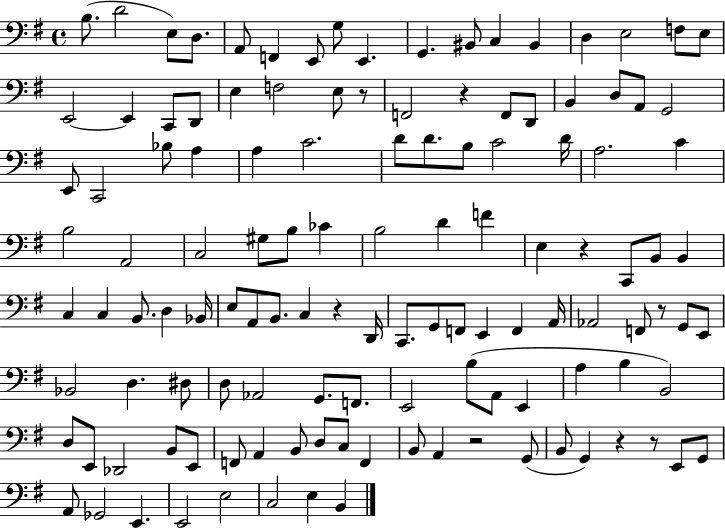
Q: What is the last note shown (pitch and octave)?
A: B2